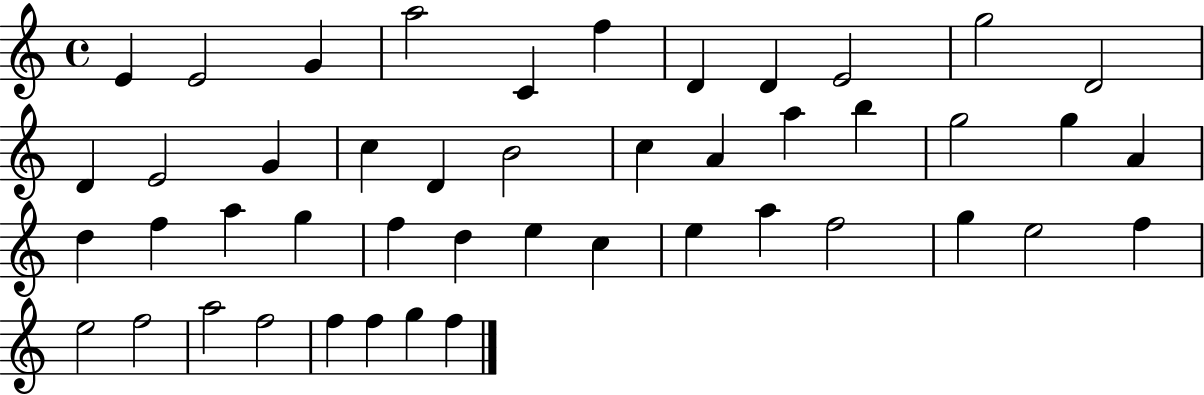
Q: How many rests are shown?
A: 0